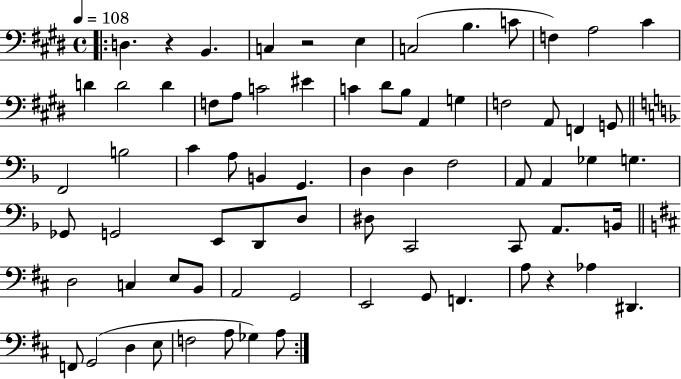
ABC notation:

X:1
T:
M:C
L:1/8
Q:1/4=108
K:E clef=bass
|: =D,3 z2 B,,3 | =C,2 z4 E,2 | (=C,4 B,3 =C | =F,2) A,4 C2 |
=D2 =D4 =D2 | =F, A, =C4 ^E2 | =C2 D B, A,,2 =G,2 | =F,4 A,, =F,,2 =G,, ||
K:F clef=bass
F,,4 =B,4 | C2 A, =B,,2 G,,3 | D,2 D,2 F,4 | A,, A,,2 _G,2 =G,3 |
_G,, =G,,4 E,, D,, D, | ^D, C,,4 C,, A,,3/2 =B,,/2 ||
K:Bm clef=bass
D,4 =C,2 E, B,, | A,,4 G,,4 | E,,4 G,, =F,,3 | A, z2 _A,2 ^D,,3 |
=F,, (G,,4 D,2 E, | =F,4 A, _G,2) A, :|